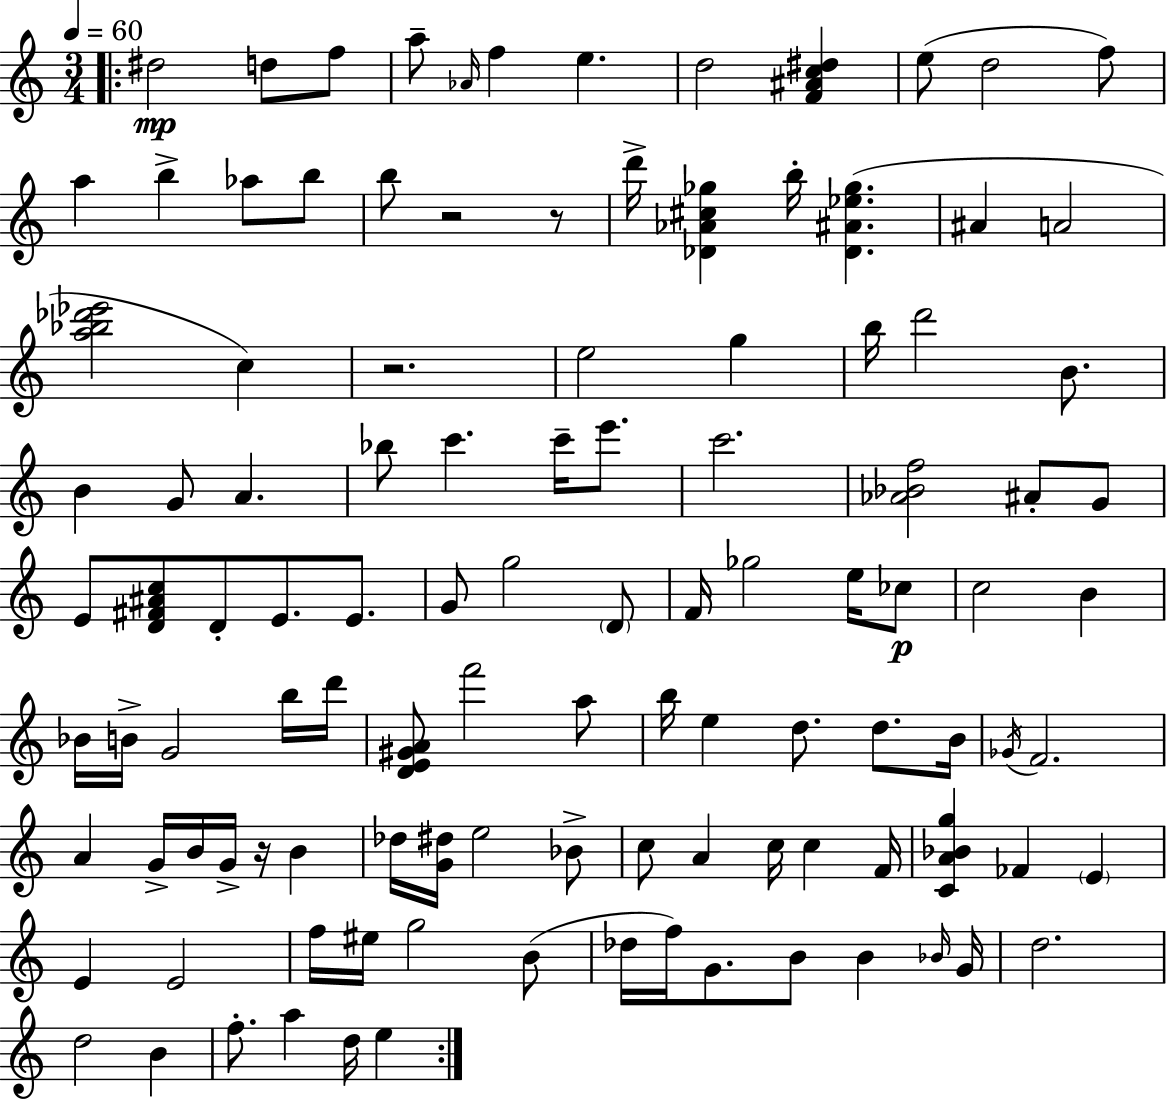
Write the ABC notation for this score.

X:1
T:
M:3/4
L:1/8
Q:1/4=60
K:C
|: !mp!^d4 =d f | !tenuto!a {_A/2} f2 e3 | d4 [F^Ac^d]2 | (e d4 f) |
a2 !accent!b2 _a b | b z4 z | !accent!d'/2 [_D_A^c_g]2 .b/2 ([_D^A_e_g]3 | ^A2 =A4 |
[a_b_d'_e']4 c2) | z6 | e4 g2 | b/2 d'4 B3/2 |
B2 G A3 | _b c'3 !tenuto!c'/2 e'3/2 | c'6 | [_A_Bf]4 .^A G |
E [D^F^Ac] .D E3/2 E3/2 | G g4 D | F/2 _g4 e/2 !p!_c | c4 B2 |
_B/2 !accent!=B/2 G4 =b/2 d'/2 | [DE^GA] f'4 a | b/2 e2 d3/2 d3/2 B/2 | {/_G/2} F6 |
A2 !accent!G/2 B/2 !accent!G/2 z/2 B2 | _d/2 [G^d]/2 e4 !accent!_B | c A2 c/2 c2 F/2 | [CA_Bg]2 _F2 E2 |
E2 E4 | f/2 ^e/2 g4 (B | _d/2 f/2) G3/2 B B2 {_B/2} G/2 | d6 |
d4 B2 | .f3/2 a2 d/2 e2 :|